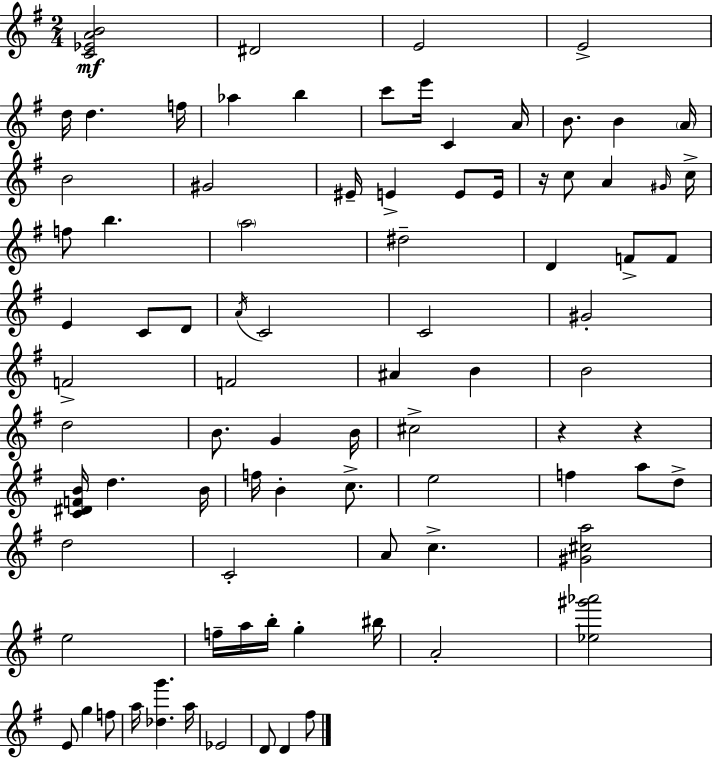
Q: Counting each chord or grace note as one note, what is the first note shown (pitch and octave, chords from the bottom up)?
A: [C4,Eb4,A4,B4]